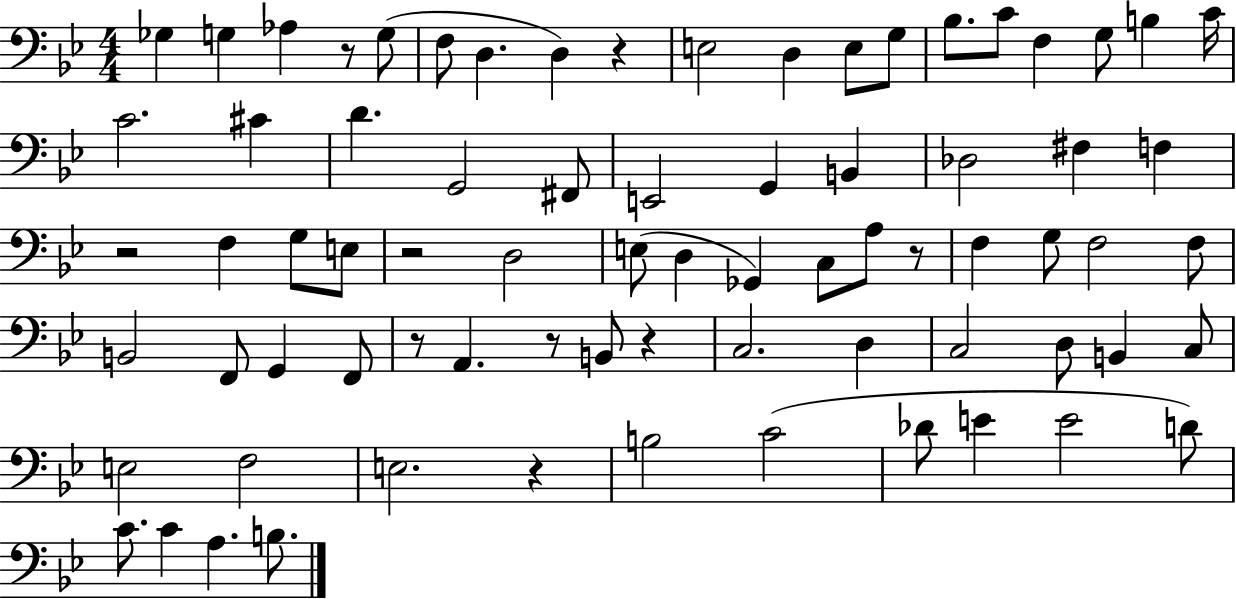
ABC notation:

X:1
T:
M:4/4
L:1/8
K:Bb clef=bass
_G,2 =G,2 _A,2 z (=G, | F, D,3 D,2) z2 | =E,4 D,2 =E, G, | B,3/2 C F,2 G, =B,2 C/2 |
C6 ^C2 | D3 G,,4 ^F,, | =E,,4 G,,2 =B,,2 | _D,4 ^F,2 =F,2 |
z4 F,2 G, =E, | z4 D,4 | (=E, D,2 _G,,2) C, A, z | F,2 G, F,4 F, |
=B,,4 F,, G,,2 F,, | z A,,3 z =B,, z2 | C,6 D,2 | C,4 D, =B,,2 C, |
=E,4 F,4 | =E,6 z2 | =B,4 (C4 | _D =E2 =E4 =D) |
C3/2 C2 A,3 =B,3/2 |]